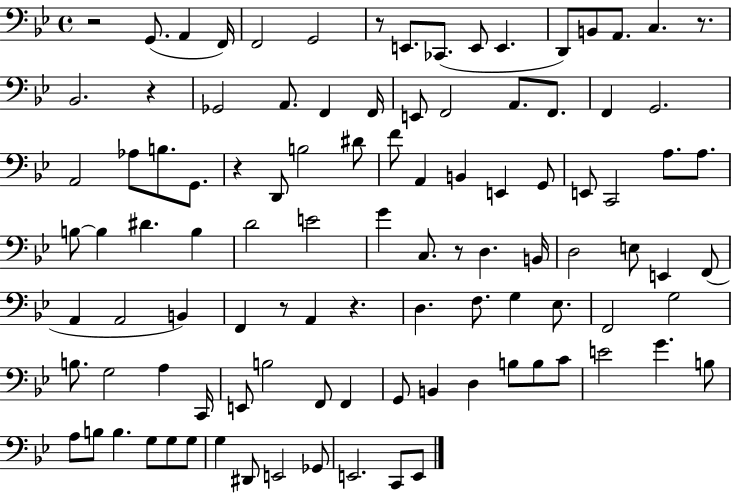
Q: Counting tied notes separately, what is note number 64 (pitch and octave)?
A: F2